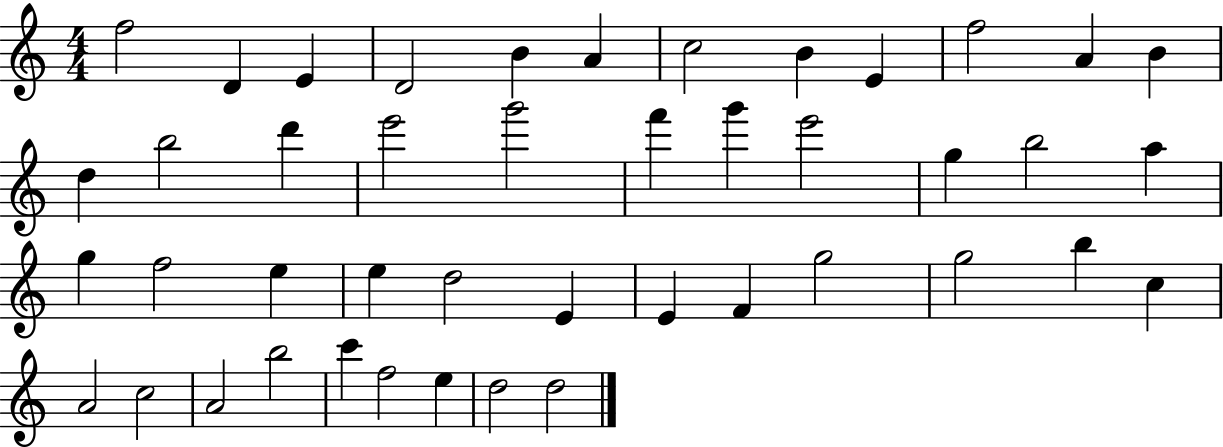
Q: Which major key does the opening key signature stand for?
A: C major